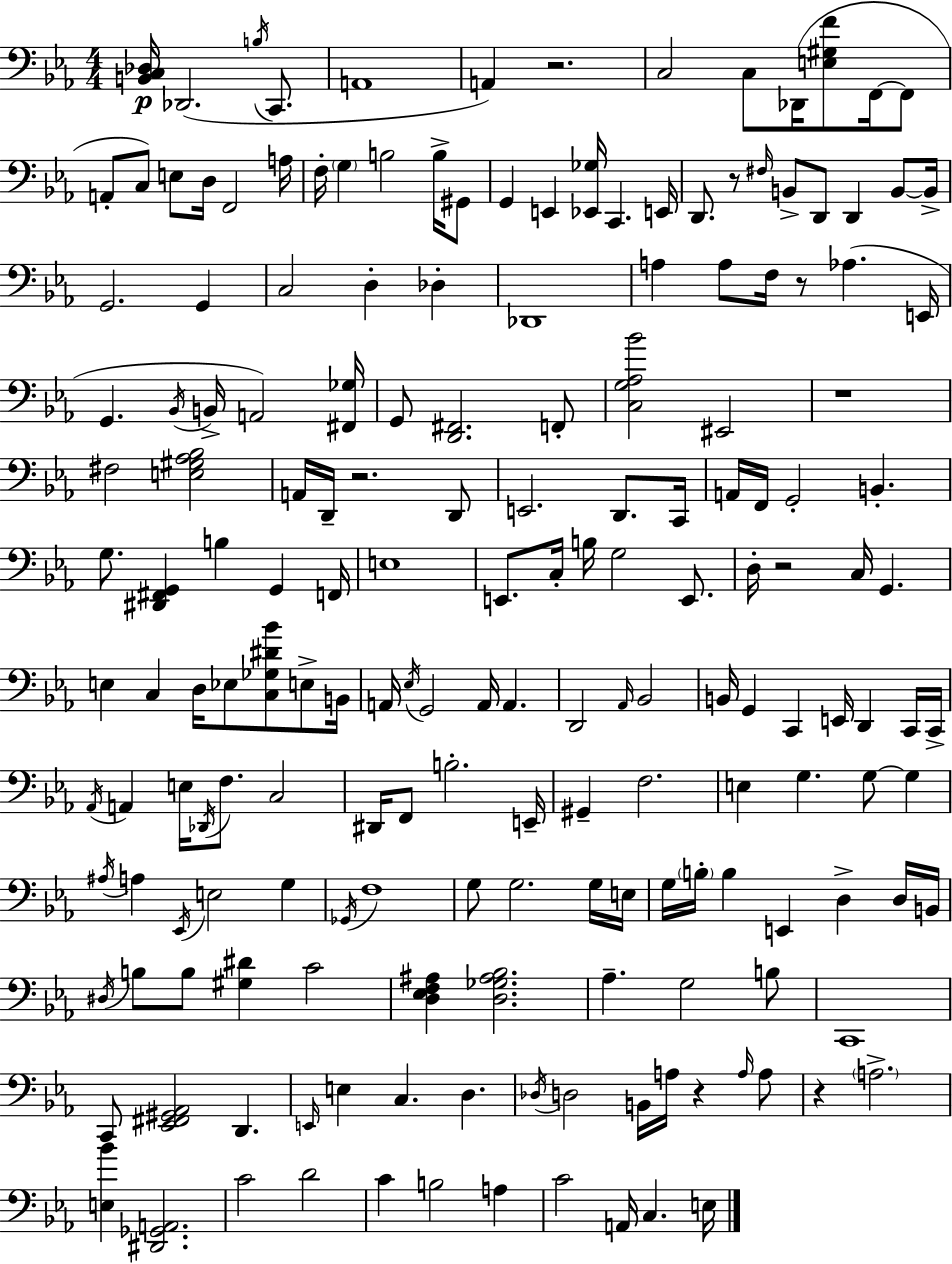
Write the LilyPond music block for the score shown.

{
  \clef bass
  \numericTimeSignature
  \time 4/4
  \key ees \major
  <b, c des>16\p des,2.( \acciaccatura { b16 } c,8. | a,1 | a,4) r2. | c2 c8 des,16( <e gis f'>8 f,16~ f,8 | \break a,8-. c8) e8 d16 f,2 a16 | f16-. \parenthesize g4 b2 b16-> gis,8 | g,4 e,4 <ees, ges>16 c,4. e,16 | d,8. r8 \grace { fis16 } b,8-> d,8 d,4 b,8~ b,16-> | \break g,2. g,4 | c2 d4-. des4-. | des,1 | a4 a8 f16 r8 aes4.( e,16 | \break g,4. \acciaccatura { bes,16 } b,16-> a,2) <fis, ges>16 | g,8 <d, fis,>2. f,8-. | <c g aes bes'>2 eis,2 | r1 | \break fis2 <e gis aes bes>2 | a,16 d,16-- r2. d,8 | e,2. d,8. c,16 | a,16 f,16 g,2-. b,4.-. | \break g8. <dis, fis, g,>4 b4 g,4 f,16 | e1 | e,8. c16-. b16 g2 e,8. | d16-. r2 c16 g,4. | \break e4 c4 d16 ees8 <c ges dis' bes'>8 e8-> b,16 | a,16 \acciaccatura { ees16 } g,2 a,16 a,4. | d,2 \grace { aes,16 } bes,2 | b,16 g,4 c,4 e,16 d,4 c,16 c,16-> | \break \acciaccatura { aes,16 } a,4 e16 \acciaccatura { des,16 } f8. c2 | dis,16 f,8 b2.-. e,16-- | gis,4-- f2. | e4 g4. g8~ g4 | \break \acciaccatura { ais16 } a4 \acciaccatura { ees,16 } e2 g4 | \acciaccatura { ges,16 } f1 | g8 g2. g16 e16 | g16 \parenthesize b16-. b4 e,4 d4-> d16 b,16 | \break \acciaccatura { dis16 } b8 b8 <gis dis'>4 c'2 | <d ees f ais>4 <d ges ais bes>2. | aes4.-- g2 b8 | c,1 | \break c,8 <ees, fis, gis, aes,>2 d,4. | \grace { e,16 } e4 c4. d4. | \acciaccatura { des16 } d2 b,16 a16 r4 \grace { a16 } a8 | r4 \parenthesize a2.-> | \break <e bes'>4 <dis, ges, a,>2. | c'2 d'2 | c'4 b2 a4 | c'2 a,16 c4. e16 | \break \bar "|."
}